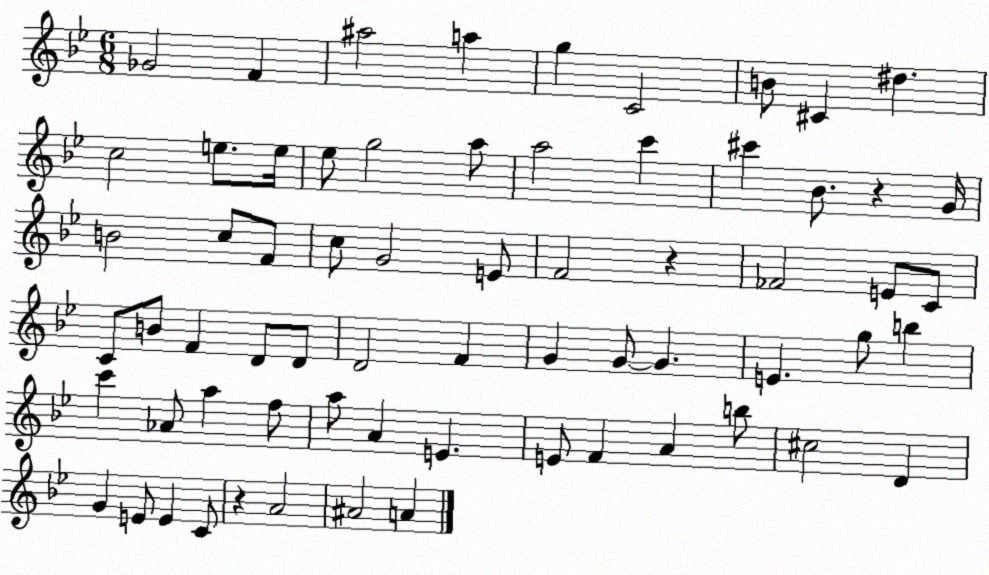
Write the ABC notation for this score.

X:1
T:
M:6/8
L:1/8
K:Bb
_G4 F2 | ^a4 =a2 | g2 C4 | =B ^C2 ^d3 |
c4 =e3/2 =e/2 | e g4 a | a4 c'2 | ^c'2 B3/2 z2 G/2 |
=B4 c F | c G4 =E | F4 z2 | _F4 =E C |
C =B F2 D D | D4 F2 | G2 G- G3 | =E3 g =b2 |
c'2 _A =a2 f | a A2 =E3 | =E F2 A2 =b | ^c4 D2 |
G2 =E =E2 C | z2 A4 | ^A4 =A2 |]